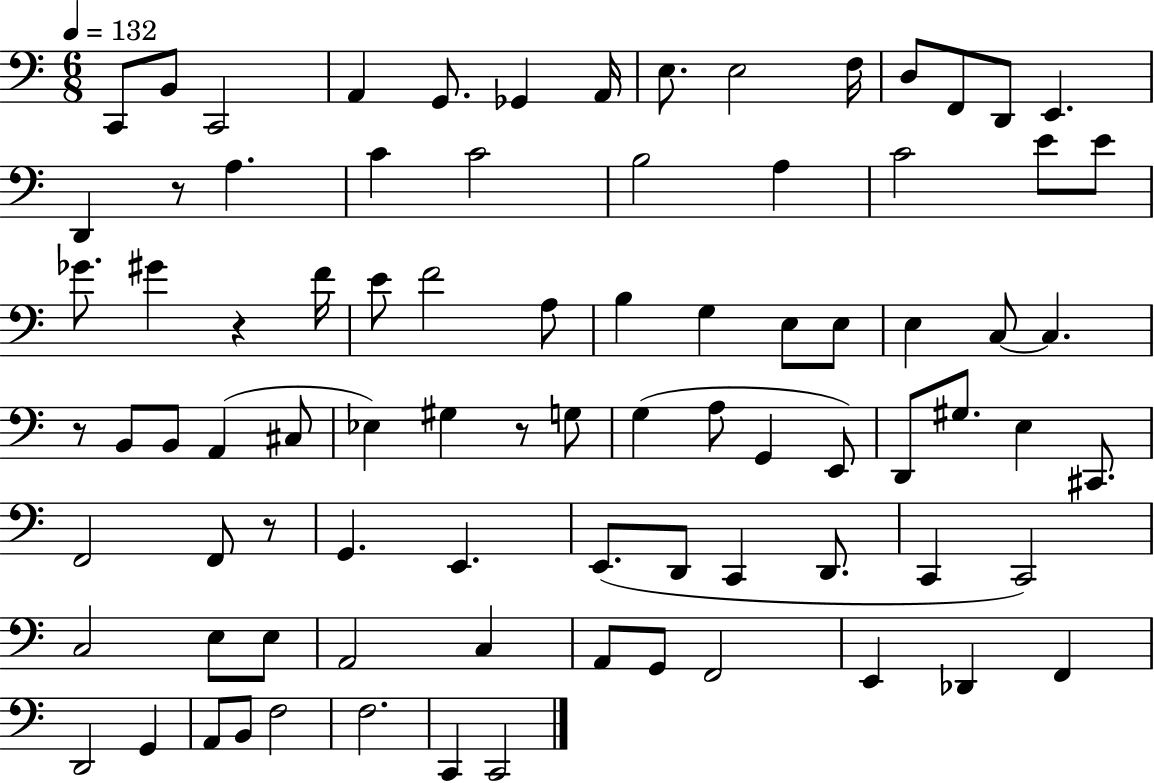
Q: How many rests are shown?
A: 5